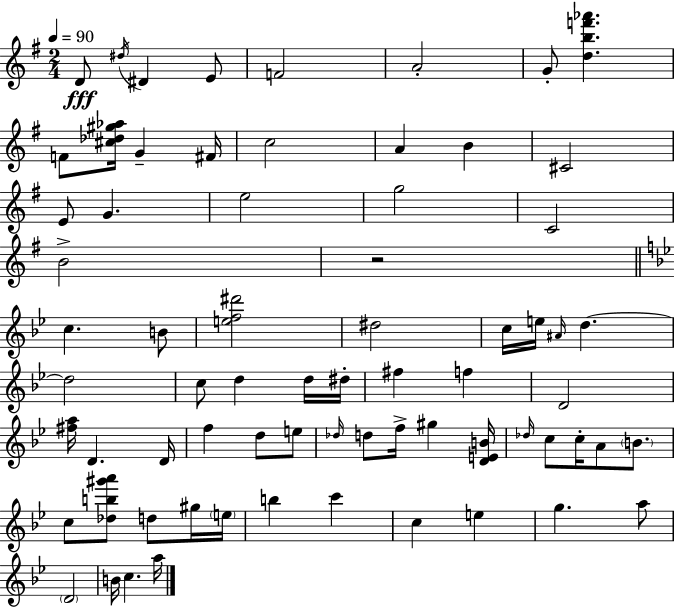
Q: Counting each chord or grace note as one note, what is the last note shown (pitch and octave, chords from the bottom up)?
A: A5